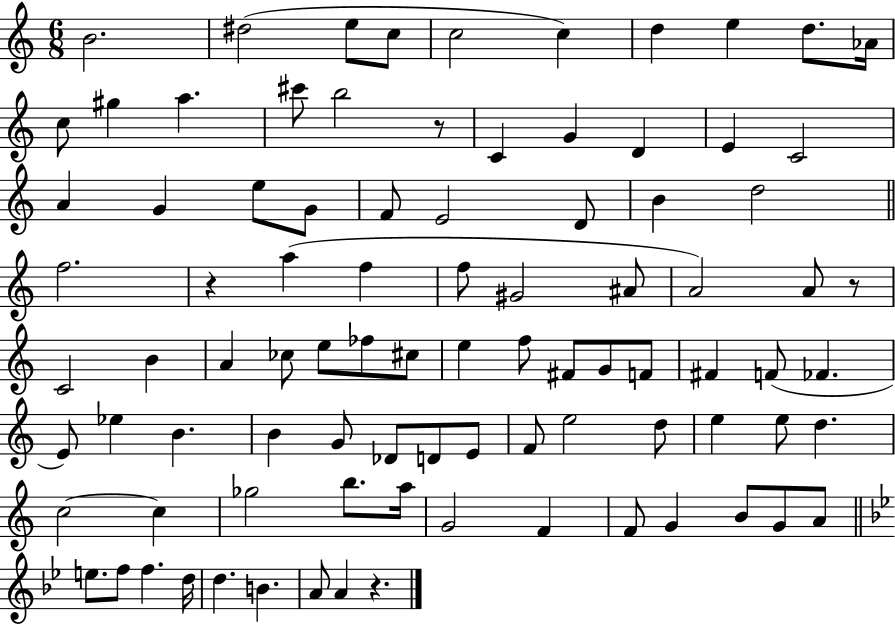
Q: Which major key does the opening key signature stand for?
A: C major